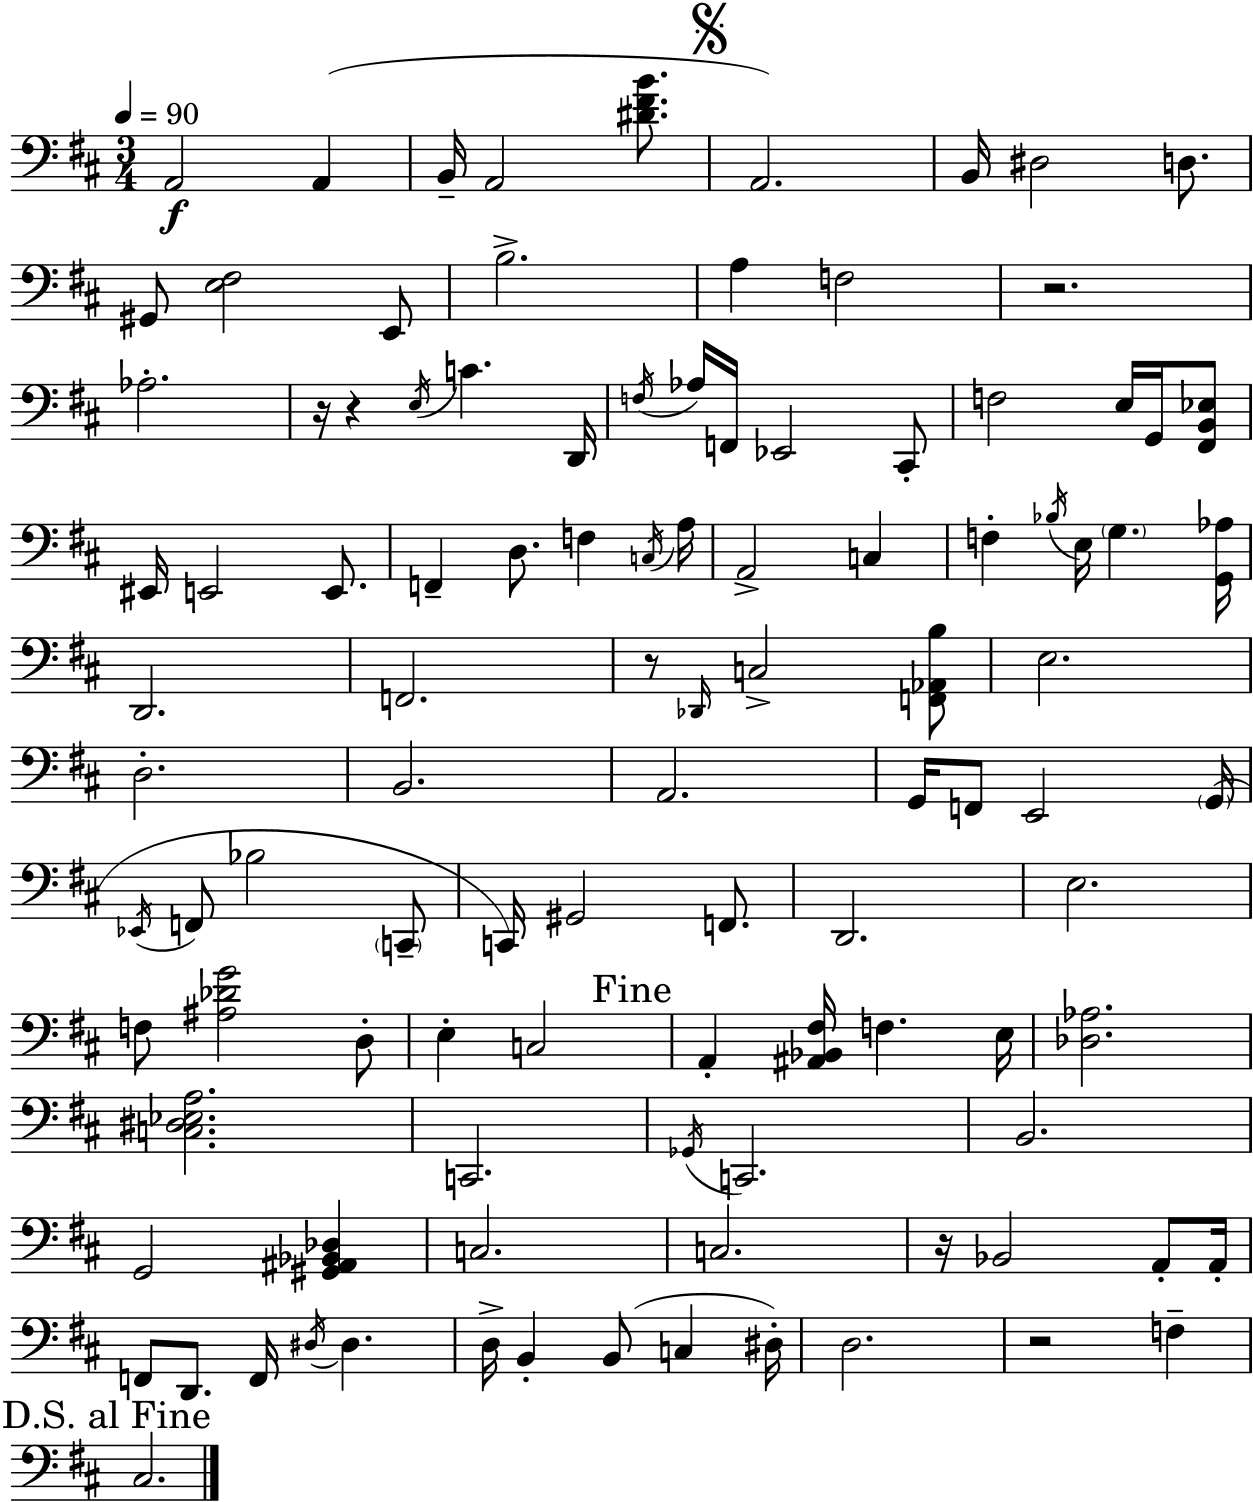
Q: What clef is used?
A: bass